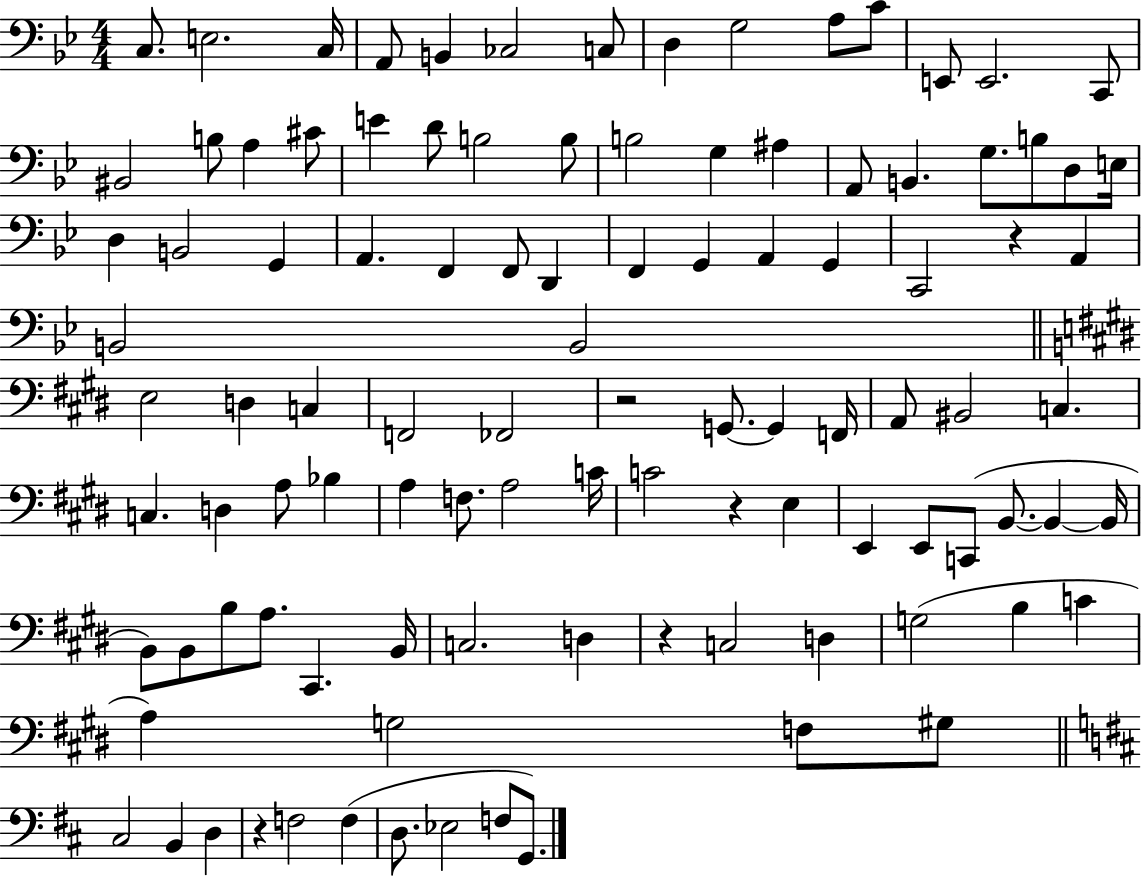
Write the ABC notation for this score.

X:1
T:
M:4/4
L:1/8
K:Bb clef=bass
C,3/2 =E,6 C,/2 | A,, =B,,2 _C,4 =C, | D,2 G,4 A, C | =E,, =E,,6 C,, |
^B,,4 =B, A,2 ^C | =E2 D =B,4 =B, | =B,4 G,2 ^A,2 | A,, =B,,3 G,3/2 =B, D, =E,/2 |
D,2 =B,,4 G,,2 | A,,3 F,,2 F,, D,,2 | F,,2 G,,2 A,,2 G,,2 | C,,4 z2 A,,2 |
=B,,4 =B,,4 ||
K:E clef=bass
E,4 =D,2 =C,2 | =F,,4 _F,,4 | z4 =G,,3/2- =G,,2 =F,,/2 | A,, ^B,,4 =C,3 |
=C,3 =D,2 A, _B,2 | A,2 =F,3/2 A,4 =C/2 | =C4 z2 E,2 | E,,2 E,, (=C,, B,,3/2- B,,2- B,,/2 |
B,,) B,, B, A,3/2 C,,3 B,,/2 | =C,6 =D,2 | z2 =C,4 =D,2 | (=G,4 B,2 =C2 |
A,2) =G,4 =F, ^G, ||
K:D clef=bass
C,4 B,,2 D,2 | z2 =F,4 (=F,2 | D,3/2 _E,4 =F, G,,3/2) |]